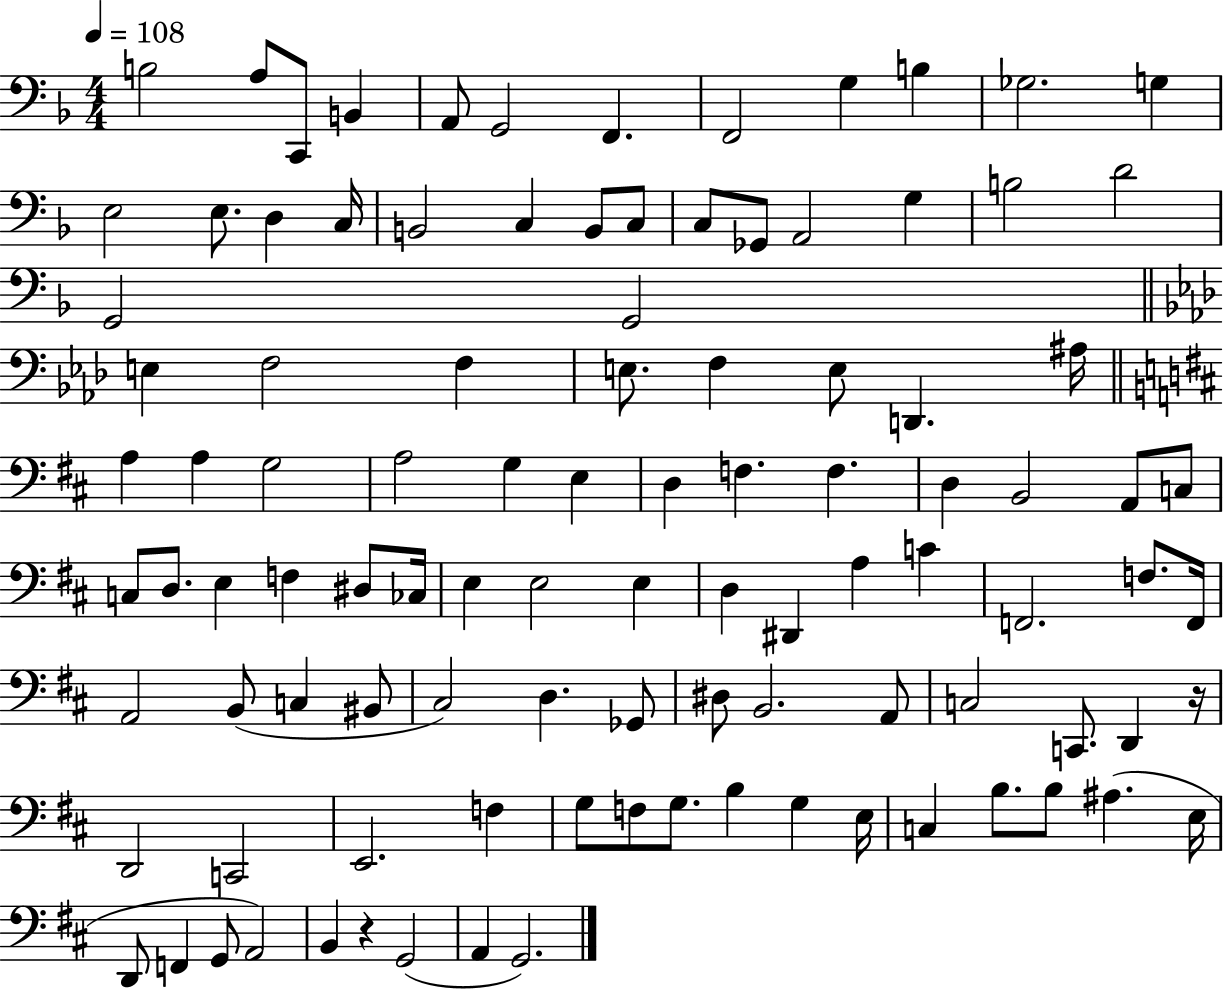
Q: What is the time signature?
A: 4/4